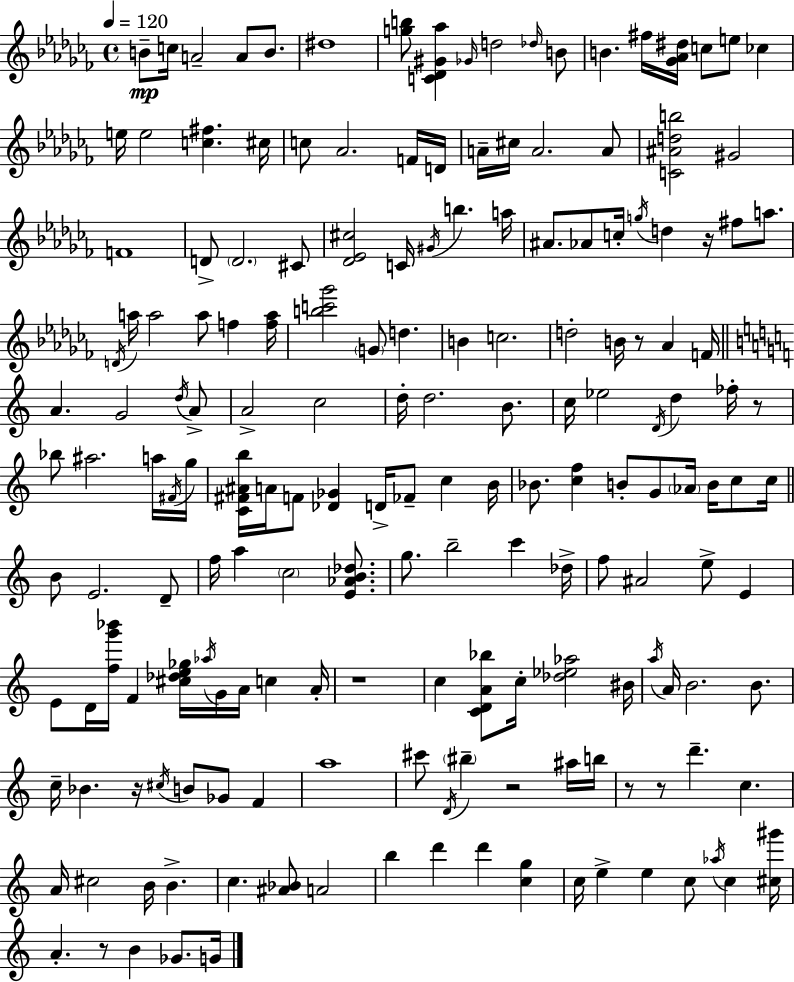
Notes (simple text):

B4/e C5/s A4/h A4/e B4/e. D#5/w [G5,B5]/e [C4,Db4,G#4,Ab5]/q {Gb4/s} D5/h {Db5/s} B4/e B4/q. F#5/s [Gb4,Ab4,D#5]/s C5/e E5/e Cb5/q E5/s E5/h [C5,F#5]/q. C#5/s C5/e Ab4/h. F4/s D4/s A4/s C#5/s A4/h. A4/e [C4,A#4,D5,B5]/h G#4/h F4/w D4/e D4/h. C#4/e [Db4,Eb4,C#5]/h C4/s {G#4/s} B5/q. A5/s A#4/e. Ab4/e C5/s {G5/s} D5/q R/s F#5/e A5/e. {D4/s} A5/s A5/h A5/e F5/q [F5,A5]/s [B5,C6,Gb6]/h G4/e D5/q. B4/q C5/h. D5/h B4/s R/e Ab4/q F4/s A4/q. G4/h {D5/s} A4/e A4/h C5/h D5/s D5/h. B4/e. C5/s Eb5/h {D4/s} D5/q Fb5/s R/e Bb5/e A#5/h. A5/s {F#4/s} G5/s [C4,F#4,A#4,B5]/s A4/s F4/e [Db4,Gb4]/q D4/s Fb4/e C5/q B4/s Bb4/e. [C5,F5]/q B4/e G4/e Ab4/s B4/s C5/e C5/s B4/e E4/h. D4/e F5/s A5/q C5/h [E4,Ab4,B4,Db5]/e. G5/e. B5/h C6/q Db5/s F5/e A#4/h E5/e E4/q E4/e D4/s [F5,G6,Bb6]/s F4/q [C#5,Db5,E5,Gb5]/s {Ab5/s} G4/s A4/s C5/q A4/s R/w C5/q [C4,D4,A4,Bb5]/e C5/s [Db5,Eb5,Ab5]/h B#4/s {A5/s} A4/s B4/h. B4/e. C5/s Bb4/q. R/s {C#5/s} B4/e Gb4/e F4/q A5/w C#6/e {D4/s} B#5/q R/h A#5/s B5/s R/e R/e D6/q. C5/q. A4/s C#5/h B4/s B4/q. C5/q. [A#4,Bb4]/e A4/h B5/q D6/q D6/q [C5,G5]/q C5/s E5/q E5/q C5/e {Ab5/s} C5/q [C#5,G#6]/s A4/q. R/e B4/q Gb4/e. G4/s